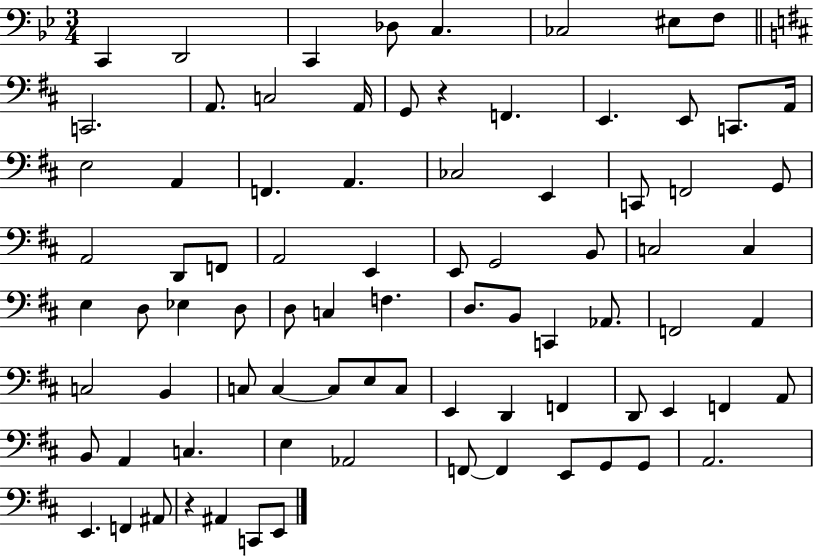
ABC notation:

X:1
T:
M:3/4
L:1/8
K:Bb clef=bass
C,,2 D,,4 | C,,2 _D, C,3 | _C,4 ^E, F, ||
K:D clef=bass
=C,,6 | A,,3/2 =C,4 A,,/2 | G,, z2 =F,,3 | E,,3 E,, =C,,3/2 A,,/2 |
E,4 A,,2 | =F,,3 A,,3 | _C,4 E,,2 | =C,, =F,,4 G,, |
A,,4 D,, =F,, | A,,4 E,,2 | E,, G,,4 B,, | =C,4 =C,2 |
E,2 D, _E,2 D, | D, =C,2 =F,3 | D,3/2 B,, =C,,2 _A,,3/2 | =F,,4 A,,2 |
=C,4 B,,2 | =C, =C,2- =C, E, =C, | E,,2 D,,2 =F,,2 | D,, E,,2 =F,,2 A,, |
B,, A,,2 =C,3 | E,2 _A,,4 | =F,,- =F,,2 E,, G,, G,, | A,,6 |
E,,3 =F,,2 ^A,, | z2 ^A,,2 =C,, E,, |]